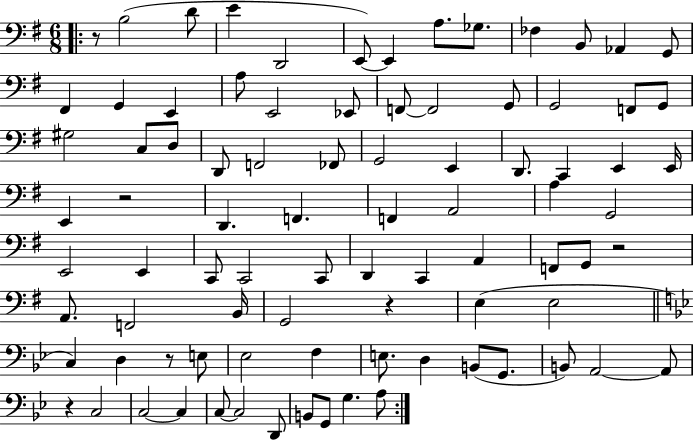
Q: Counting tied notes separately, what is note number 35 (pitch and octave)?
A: E2